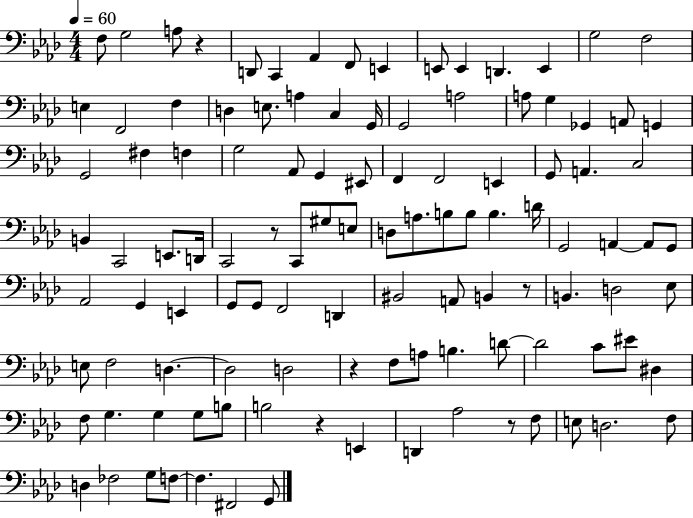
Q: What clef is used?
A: bass